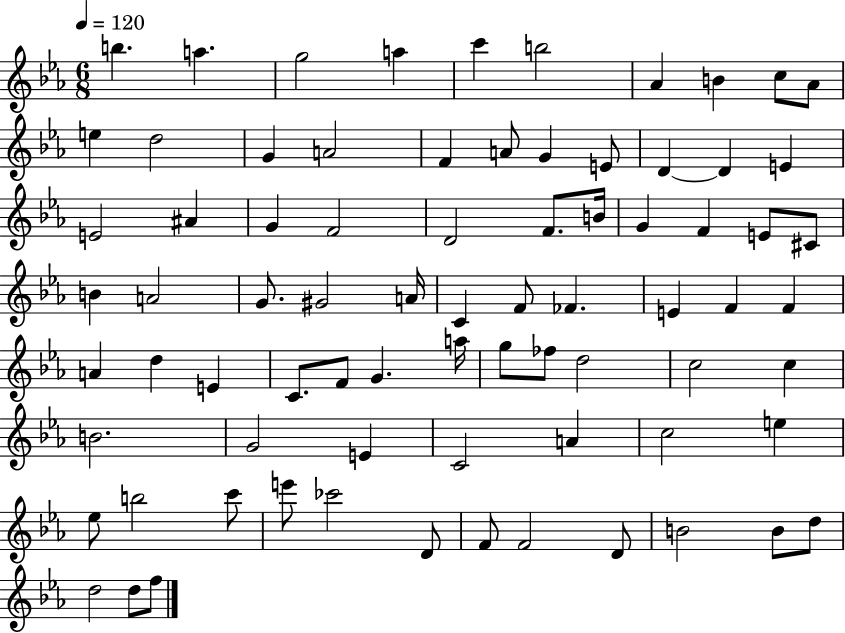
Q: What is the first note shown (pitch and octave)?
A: B5